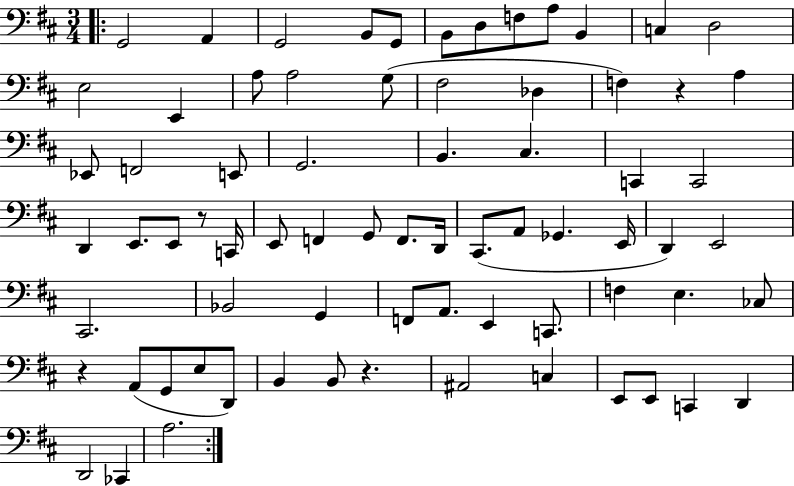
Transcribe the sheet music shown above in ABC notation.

X:1
T:
M:3/4
L:1/8
K:D clef=bass
|: G,,4 A,,2 | G,,4 B,, G,, | B,, D, =F, A, B,,2 | =C,2 D,4 |
E,4 E,,2 | A, A,4 (G, | F,4 _D,2 | =F,2) z2 A,2 |
_E,, =F,,4 =E,, | G,,6 | B,,3 C,3 | =C,,2 =C,,4 |
D,,2 E,,3/2 E,, z =C,,/2 | E,, =F,,2 G,, =F,,3/2 D,,/2 | (C,,3/2 A,, _G,,3 E,,/2 | D,,2) E,,4 |
C,,6 | _B,,4 G,,2 | =F,, A,,3/2 E,,2 =C,,3/2 | =F,2 E,3 _C, |
z2 (A,, G,, E, D,,) | B,,2 B,, z3 | ^A,,4 =C,2 | E,, E,, =C,,2 D,,2 |
D,,4 _C,,2 | A,6 :|